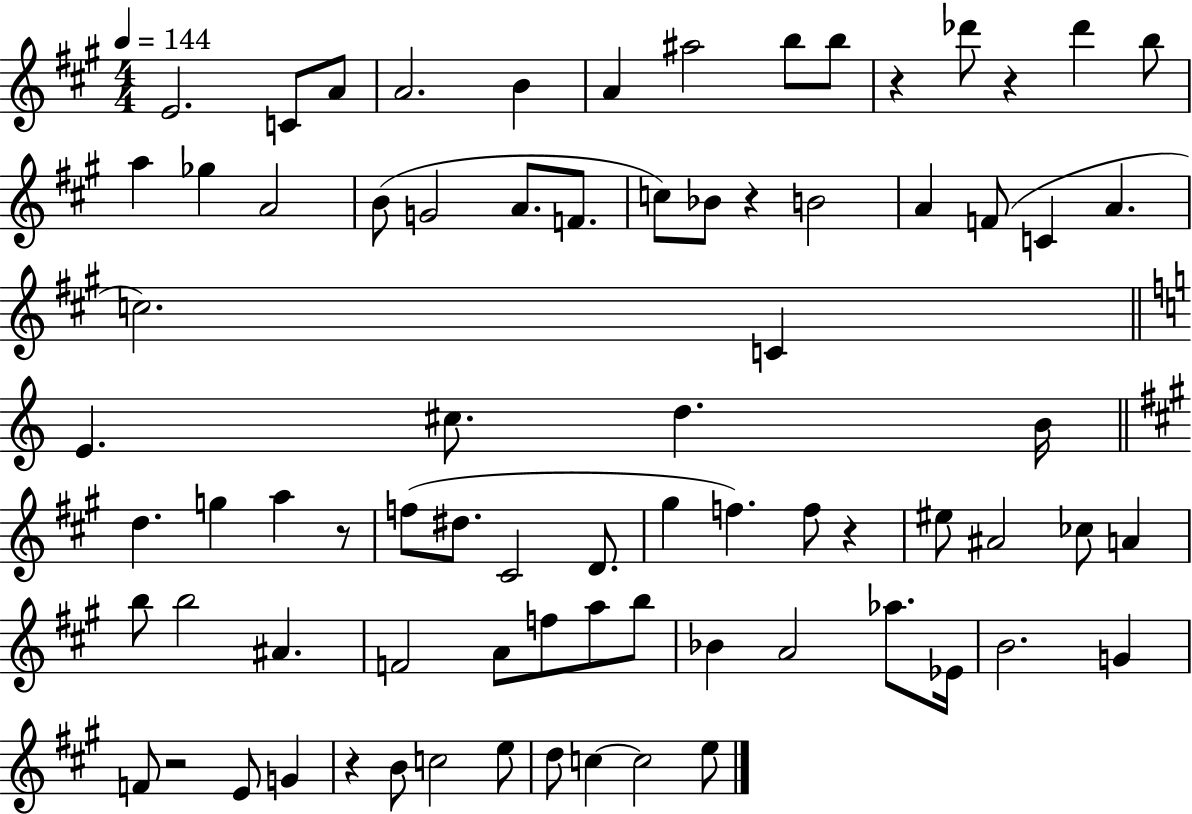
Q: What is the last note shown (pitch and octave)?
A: E5